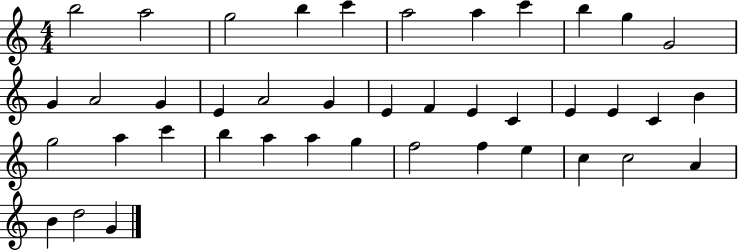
{
  \clef treble
  \numericTimeSignature
  \time 4/4
  \key c \major
  b''2 a''2 | g''2 b''4 c'''4 | a''2 a''4 c'''4 | b''4 g''4 g'2 | \break g'4 a'2 g'4 | e'4 a'2 g'4 | e'4 f'4 e'4 c'4 | e'4 e'4 c'4 b'4 | \break g''2 a''4 c'''4 | b''4 a''4 a''4 g''4 | f''2 f''4 e''4 | c''4 c''2 a'4 | \break b'4 d''2 g'4 | \bar "|."
}